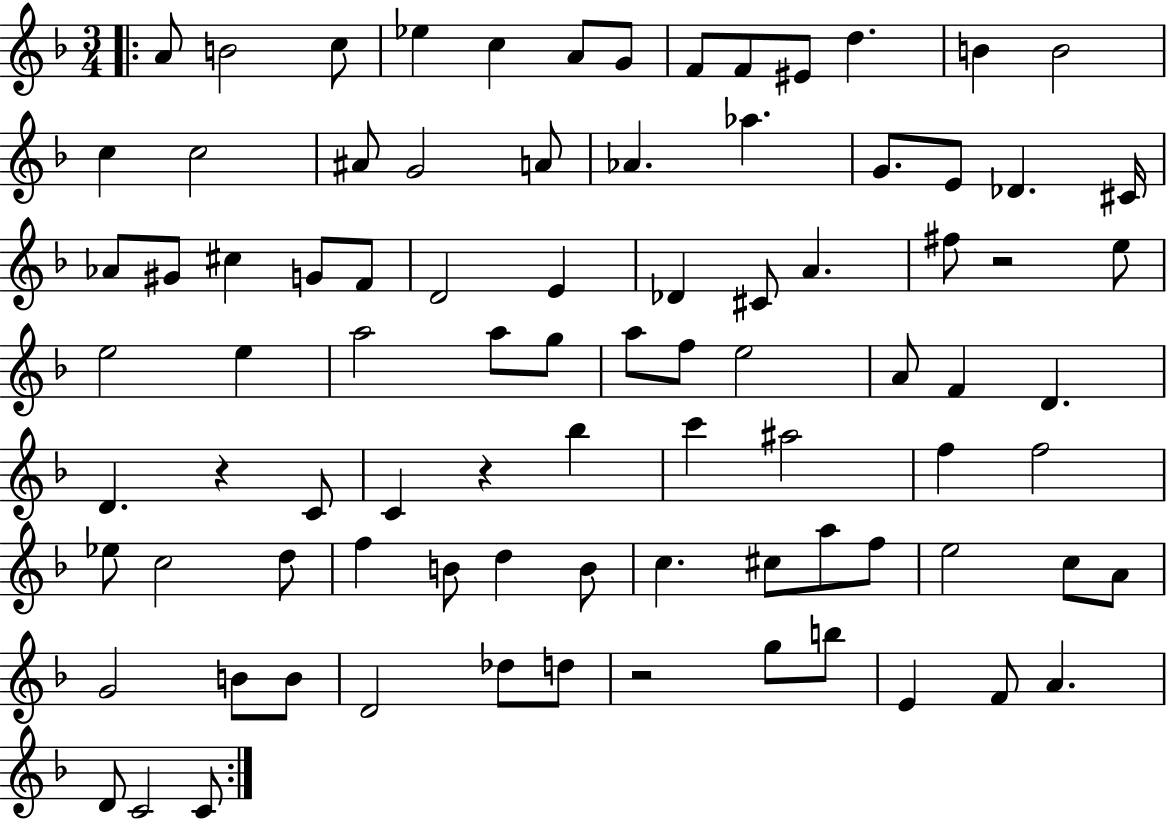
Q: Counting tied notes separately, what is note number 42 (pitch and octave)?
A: A5